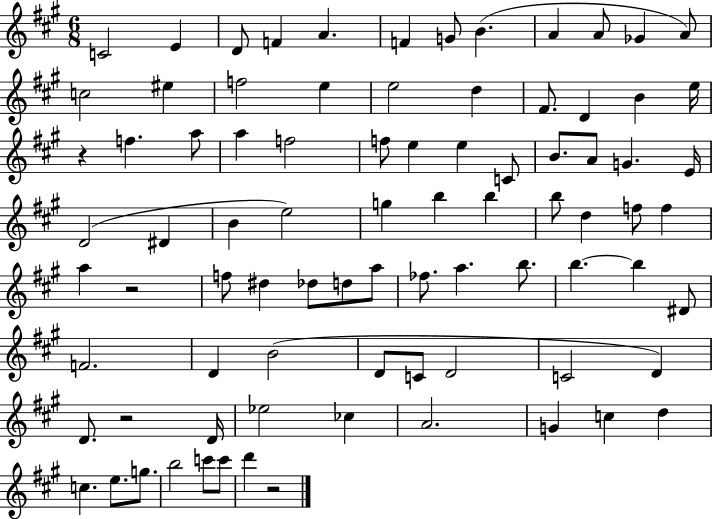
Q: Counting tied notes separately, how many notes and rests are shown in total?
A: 84